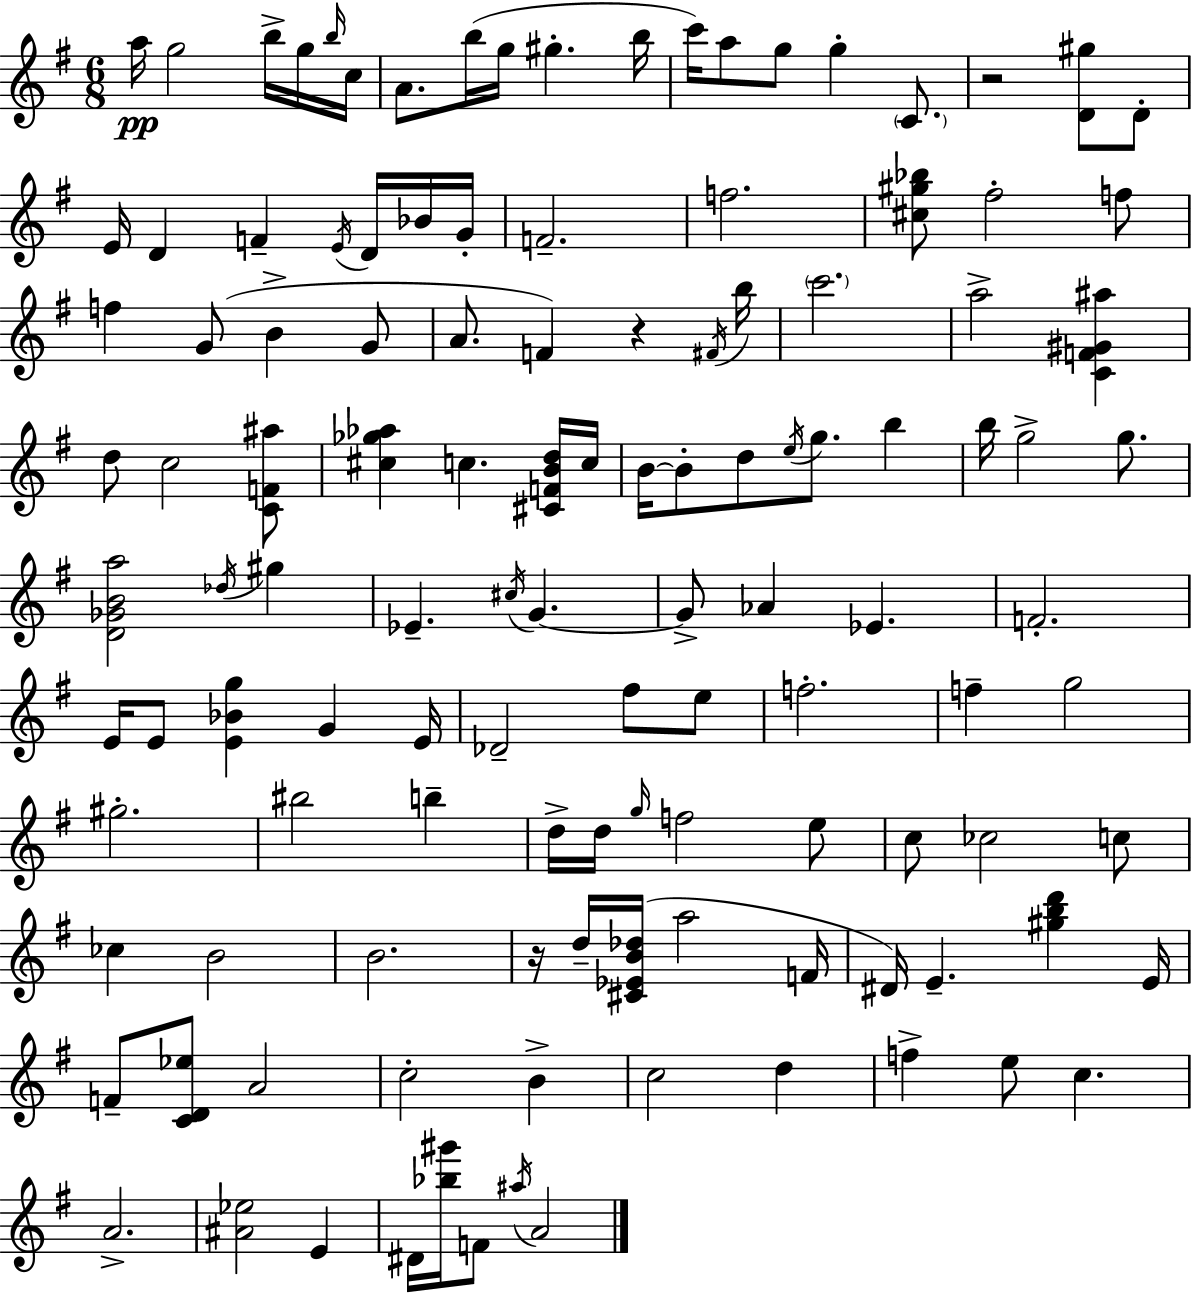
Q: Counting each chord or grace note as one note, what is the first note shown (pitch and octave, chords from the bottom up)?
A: A5